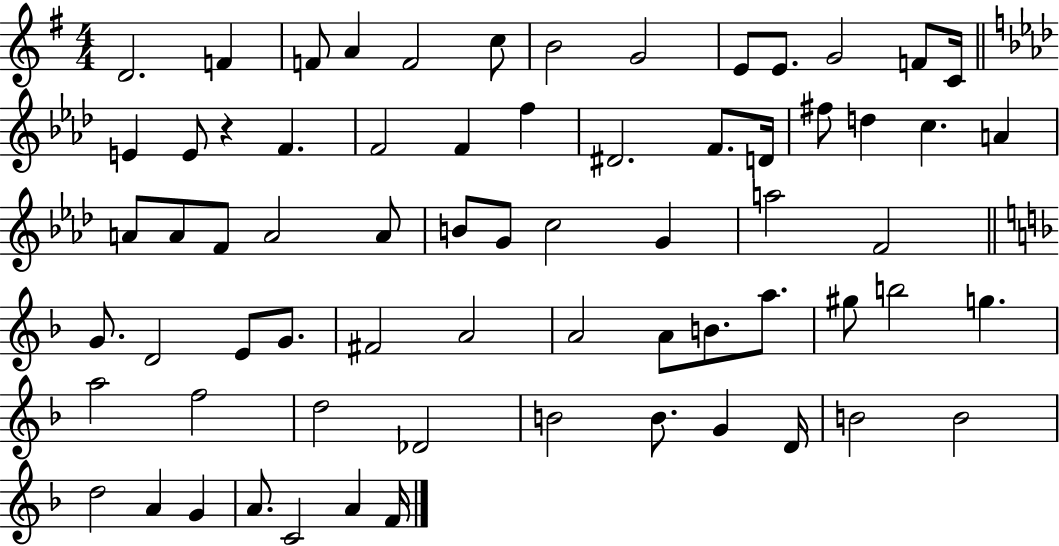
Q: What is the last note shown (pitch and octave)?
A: F4